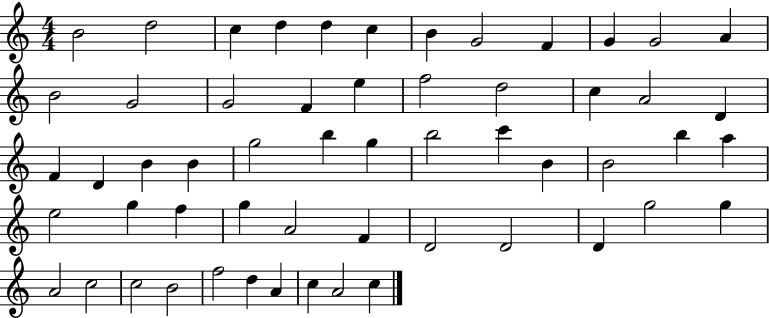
X:1
T:
M:4/4
L:1/8
K:C
B4 d4 | c2 d2 d2 c2 | B2 G4 F2 | G2 G4 A2 |
B4 G4 | G4 F2 e2 | f4 d4 | c2 A4 D2 |
F2 D2 B2 B2 | g4 b2 g2 | b4 c'2 B2 | B4 b2 a2 |
e4 g2 f2 | g2 A4 F2 | D4 D4 | D2 g4 g2 |
A4 c4 | c4 B4 | f4 d2 A2 | c2 A4 c2 |]